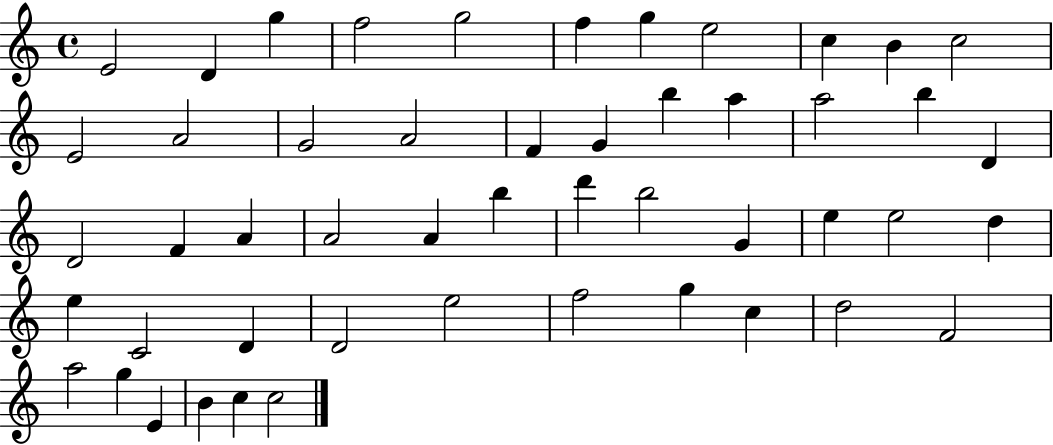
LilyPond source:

{
  \clef treble
  \time 4/4
  \defaultTimeSignature
  \key c \major
  e'2 d'4 g''4 | f''2 g''2 | f''4 g''4 e''2 | c''4 b'4 c''2 | \break e'2 a'2 | g'2 a'2 | f'4 g'4 b''4 a''4 | a''2 b''4 d'4 | \break d'2 f'4 a'4 | a'2 a'4 b''4 | d'''4 b''2 g'4 | e''4 e''2 d''4 | \break e''4 c'2 d'4 | d'2 e''2 | f''2 g''4 c''4 | d''2 f'2 | \break a''2 g''4 e'4 | b'4 c''4 c''2 | \bar "|."
}